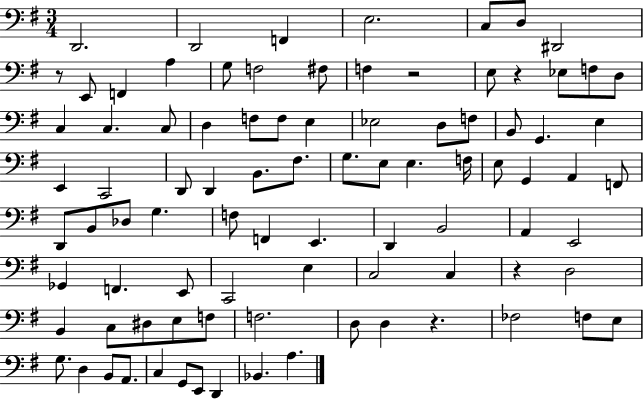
{
  \clef bass
  \numericTimeSignature
  \time 3/4
  \key g \major
  d,2. | d,2 f,4 | e2. | c8 d8 dis,2 | \break r8 e,8 f,4 a4 | g8 f2 fis8 | f4 r2 | e8 r4 ees8 f8 d8 | \break c4 c4. c8 | d4 f8 f8 e4 | ees2 d8 f8 | b,8 g,4. e4 | \break e,4 c,2 | d,8 d,4 b,8. fis8. | g8. e8 e4. f16 | e8 g,4 a,4 f,8 | \break d,8 b,8 des8 g4. | f8 f,4 e,4. | d,4 b,2 | a,4 e,2 | \break ges,4 f,4. e,8 | c,2 e4 | c2 c4 | r4 d2 | \break b,4 c8 dis8 e8 f8 | f2. | d8 d4 r4. | fes2 f8 e8 | \break g8. d4 b,8 a,8. | c4 g,8 e,8 d,4 | bes,4. a4. | \bar "|."
}